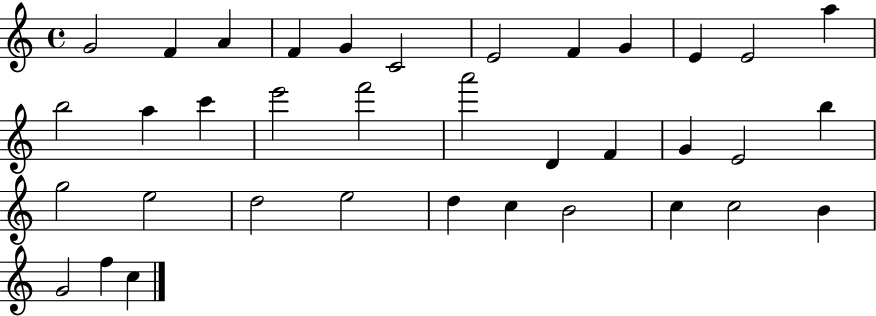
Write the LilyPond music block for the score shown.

{
  \clef treble
  \time 4/4
  \defaultTimeSignature
  \key c \major
  g'2 f'4 a'4 | f'4 g'4 c'2 | e'2 f'4 g'4 | e'4 e'2 a''4 | \break b''2 a''4 c'''4 | e'''2 f'''2 | a'''2 d'4 f'4 | g'4 e'2 b''4 | \break g''2 e''2 | d''2 e''2 | d''4 c''4 b'2 | c''4 c''2 b'4 | \break g'2 f''4 c''4 | \bar "|."
}